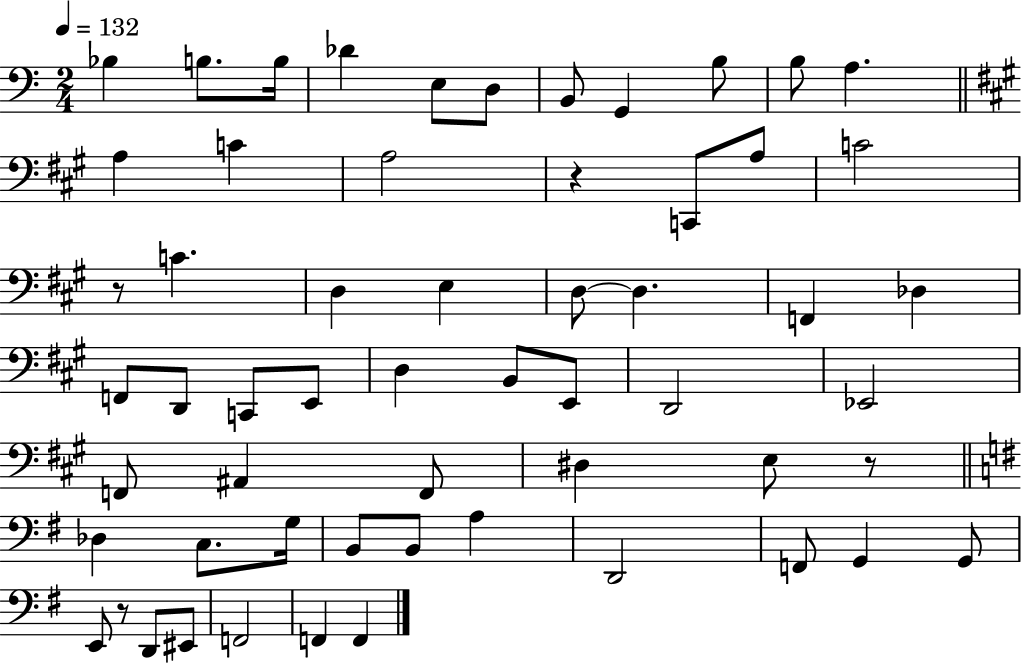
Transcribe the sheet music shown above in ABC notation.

X:1
T:
M:2/4
L:1/8
Q:1/4=132
K:C clef=bass
_B,2 =B,3/2 =B,/2 | _D2 E, =D, | B,, G,,2 B, | B, A,3 ||
K:A clef=bass
A,2 =C2 | A,4 | z2 =C,, A, | =C4 |
z =C3 | D,2 E,2 | D,- D,3 | =F,,2 _D,2 |
=F,, D,, =C,, E,, | D,2 B,, E,, | D,,4 | _E,,4 |
=F,, ^A,,2 =F,, | ^D,2 E, z ||
K:Em clef=bass
_D,2 C,3/2 G,/2 | B,, B,, A,2 | D,,4 | =F,, G,,2 G,, |
E,, z D,, ^E,, | =F,,4 | =F,,2 =F,,2 |]